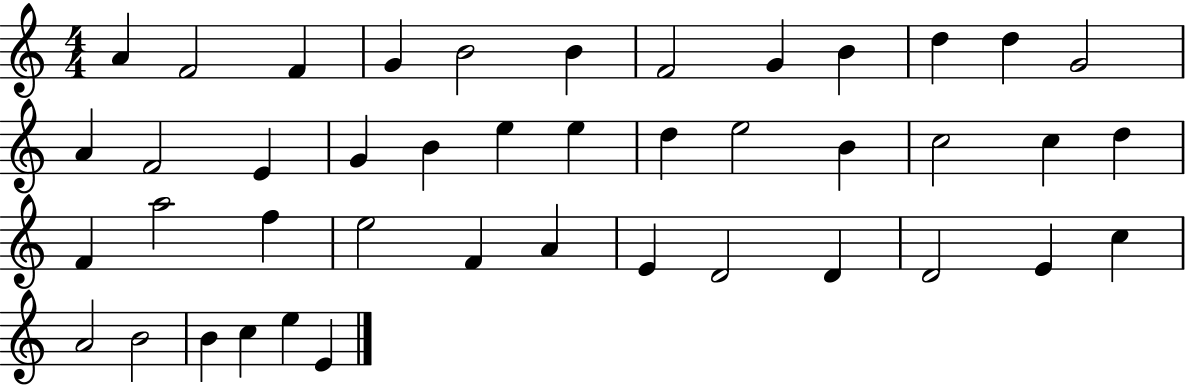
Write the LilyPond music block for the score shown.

{
  \clef treble
  \numericTimeSignature
  \time 4/4
  \key c \major
  a'4 f'2 f'4 | g'4 b'2 b'4 | f'2 g'4 b'4 | d''4 d''4 g'2 | \break a'4 f'2 e'4 | g'4 b'4 e''4 e''4 | d''4 e''2 b'4 | c''2 c''4 d''4 | \break f'4 a''2 f''4 | e''2 f'4 a'4 | e'4 d'2 d'4 | d'2 e'4 c''4 | \break a'2 b'2 | b'4 c''4 e''4 e'4 | \bar "|."
}